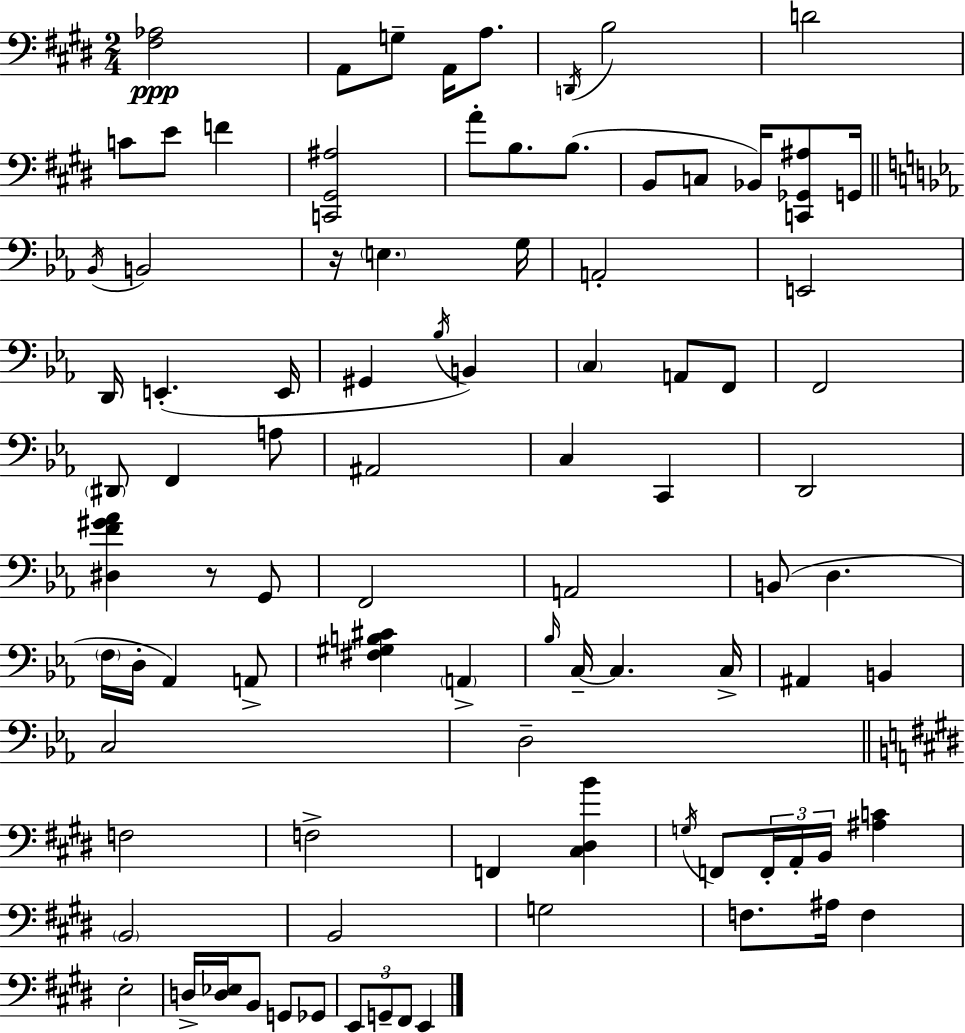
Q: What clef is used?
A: bass